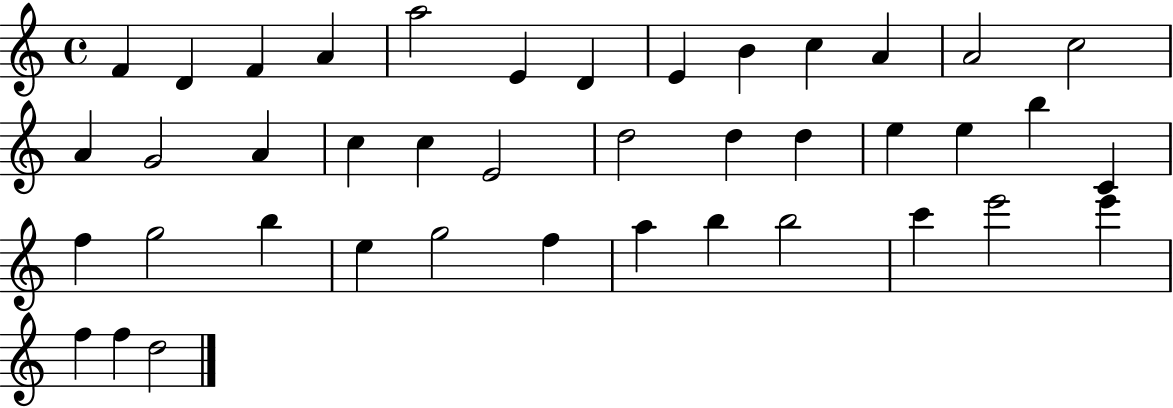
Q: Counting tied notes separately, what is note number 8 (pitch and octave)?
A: E4